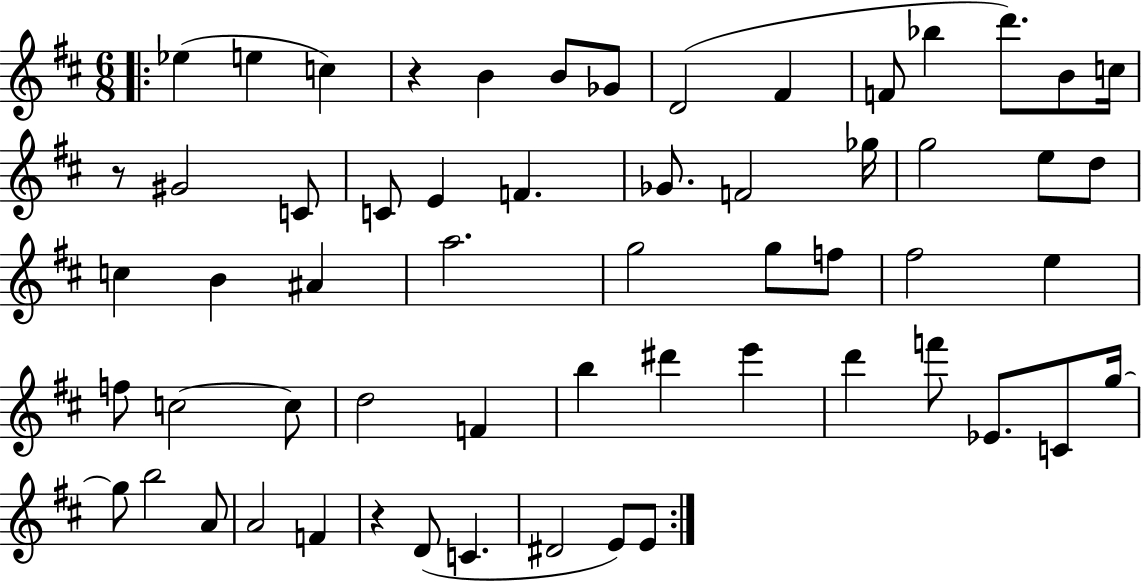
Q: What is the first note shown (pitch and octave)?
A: Eb5